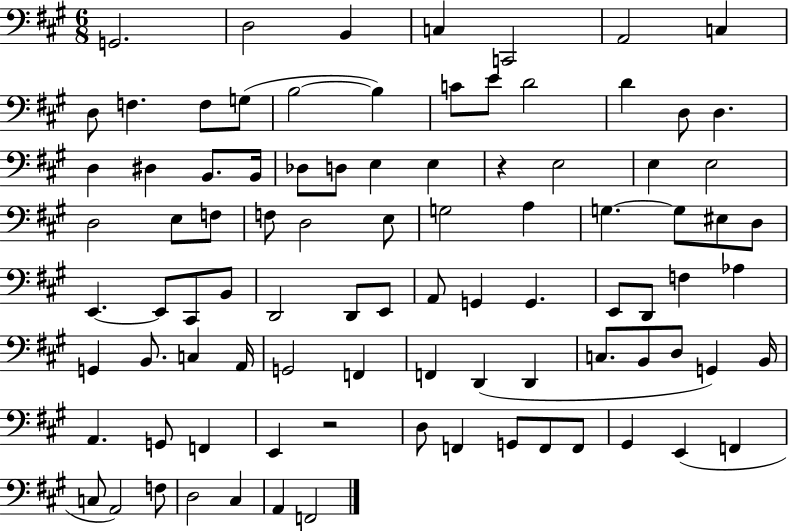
X:1
T:
M:6/8
L:1/8
K:A clef=bass
=G,,6 | D,4 B,,2 | =C,2 =C,,4 | A,,4 =C,2 |
D, =F,3 =F, (=G, | B,4- B,2) | =C E D4 | D2 D, D,3 |
D,2 ^D,2 B,,3/2 B,,/2 | _D, =D, E,2 E,2 | z2 E,4 | E,2 E,4 |
D,4 E, =F, | =F, D,4 E, | =G,4 A,2 | =G,3- =G, ^E, D, |
E,,3- E,, C,, B,, | D,,4 D,, E,, | A,, =G,,2 =G,,3 | E,, D,, =F,2 _A,2 |
=G,,2 B,,3/2 =C,2 A,,/2 | =G,,4 =F,,2 | =F,,2 (D,,2 D,,2 | =C,3/2 B,, D, =G,,2) B,,/2 |
A,,3 =G,, =F,,2 | E,,2 z4 | D, =F,,2 =G,, =F,, =F,, | G,,2 (E,,2 =F,,2 |
=C, A,,4) =F, | D,4 C,2 | A,,2 =F,,4 |]